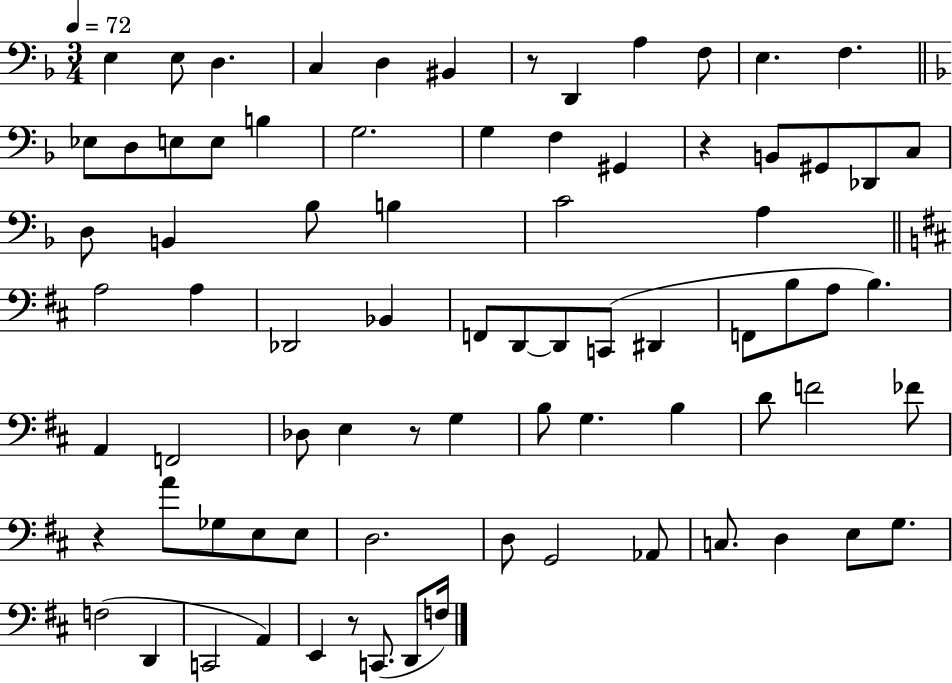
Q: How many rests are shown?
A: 5